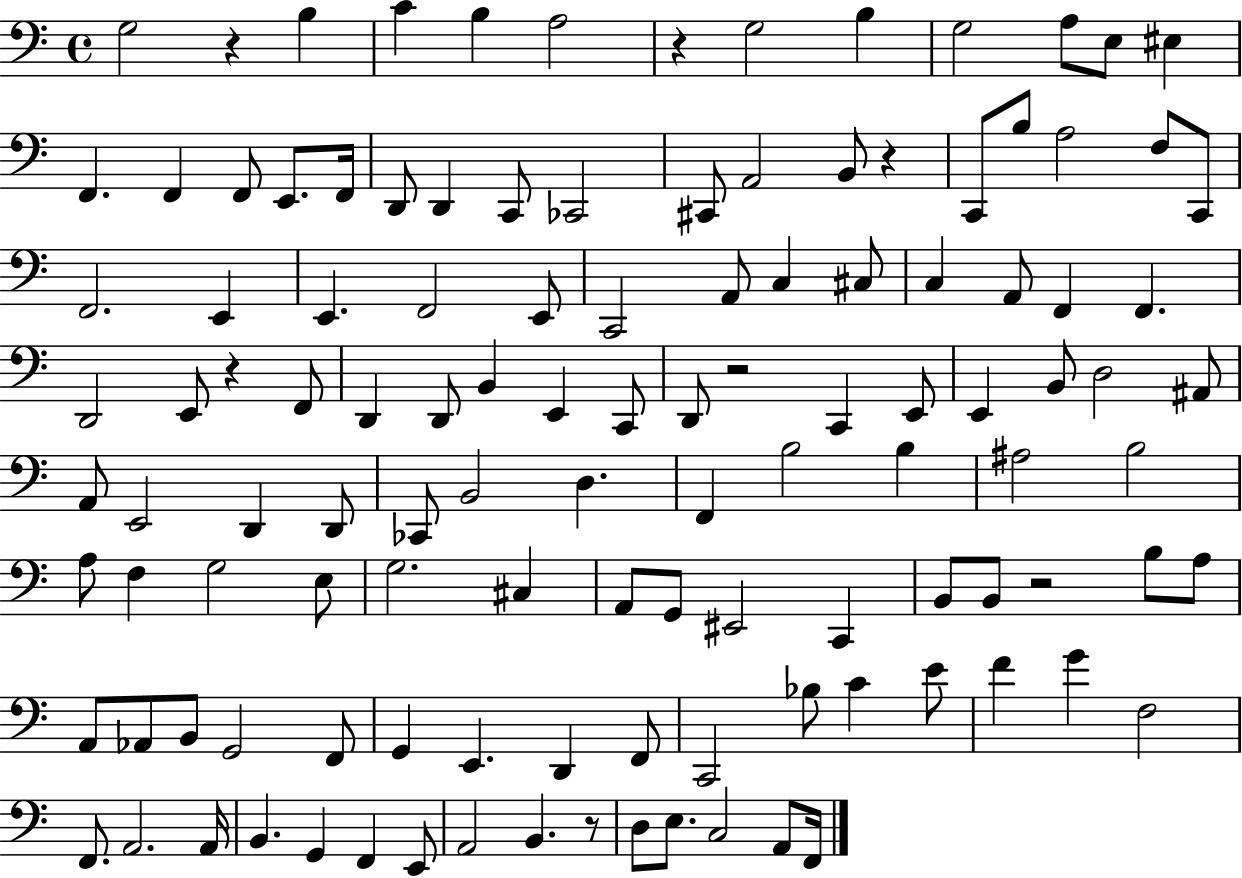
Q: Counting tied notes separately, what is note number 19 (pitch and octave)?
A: C2